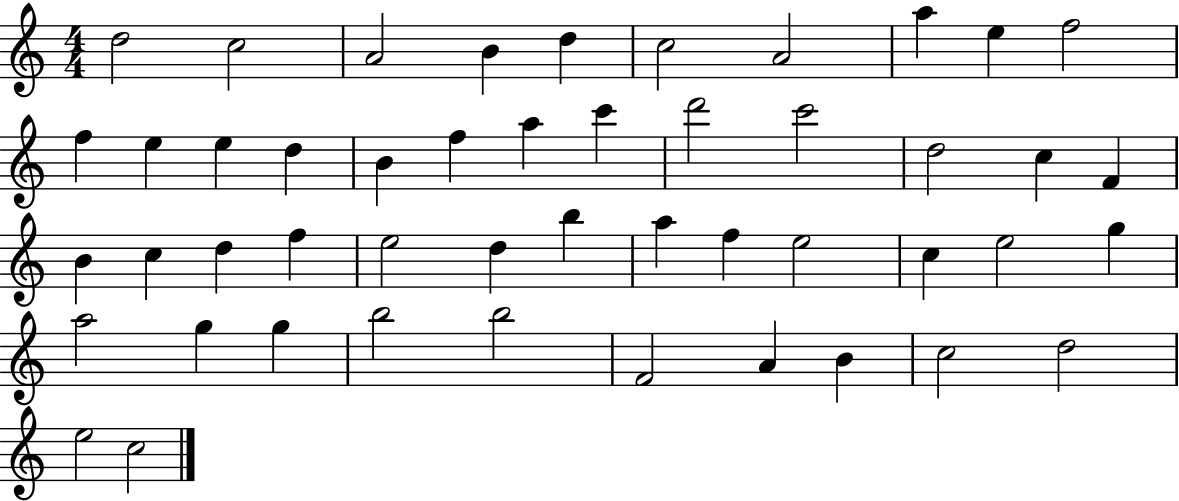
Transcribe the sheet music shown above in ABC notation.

X:1
T:
M:4/4
L:1/8
K:C
d4 c4 | A4 B2 d2 | c4 A4 | a2 e2 f4 |
f2 e2 e2 d2 | B2 f2 a2 c'2 | d'4 c'4 | d4 c2 F2 |
B2 c2 d2 f2 | e4 d2 b2 | a2 f2 e4 | c2 e4 g2 |
a4 g2 g2 | b4 b4 | F4 A2 B2 | c4 d4 |
e4 c4 |]